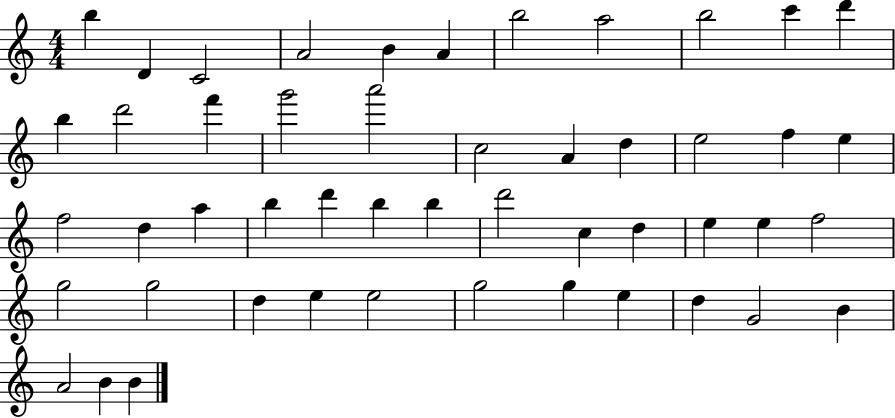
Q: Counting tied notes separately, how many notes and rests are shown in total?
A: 49